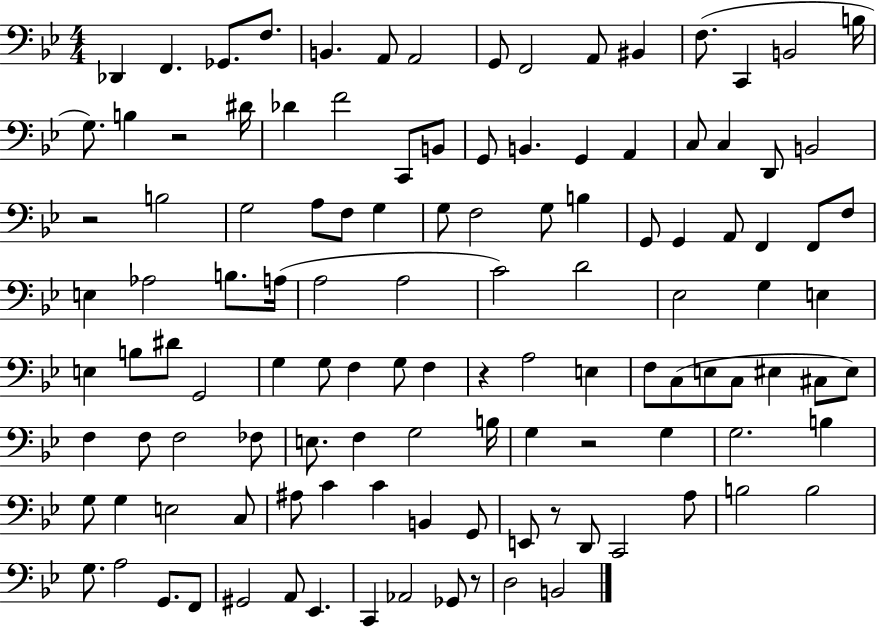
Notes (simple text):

Db2/q F2/q. Gb2/e. F3/e. B2/q. A2/e A2/h G2/e F2/h A2/e B#2/q F3/e. C2/q B2/h B3/s G3/e. B3/q R/h D#4/s Db4/q F4/h C2/e B2/e G2/e B2/q. G2/q A2/q C3/e C3/q D2/e B2/h R/h B3/h G3/h A3/e F3/e G3/q G3/e F3/h G3/e B3/q G2/e G2/q A2/e F2/q F2/e F3/e E3/q Ab3/h B3/e. A3/s A3/h A3/h C4/h D4/h Eb3/h G3/q E3/q E3/q B3/e D#4/e G2/h G3/q G3/e F3/q G3/e F3/q R/q A3/h E3/q F3/e C3/e E3/e C3/e E#3/q C#3/e E#3/e F3/q F3/e F3/h Fb3/e E3/e. F3/q G3/h B3/s G3/q R/h G3/q G3/h. B3/q G3/e G3/q E3/h C3/e A#3/e C4/q C4/q B2/q G2/e E2/e R/e D2/e C2/h A3/e B3/h B3/h G3/e. A3/h G2/e. F2/e G#2/h A2/e Eb2/q. C2/q Ab2/h Gb2/e R/e D3/h B2/h